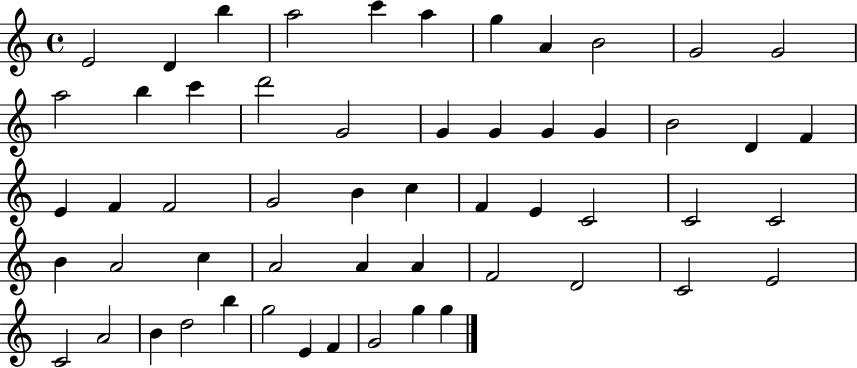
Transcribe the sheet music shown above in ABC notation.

X:1
T:
M:C
L:1/8
K:C
E4 D2 b2 | a4 c'2 a2 | g2 A2 B4 | G4 G4 |
a4 b2 c'2 | d'4 G4 | G2 G2 G2 G2 | B4 D2 F2 |
E2 F2 F4 | G4 B2 c2 | F2 E2 C4 | C4 C4 |
B2 A4 c2 | A4 A2 A2 | F4 D4 | C4 E4 |
C4 A4 | B2 d4 b2 | g4 E2 F2 | G4 g2 g2 |]